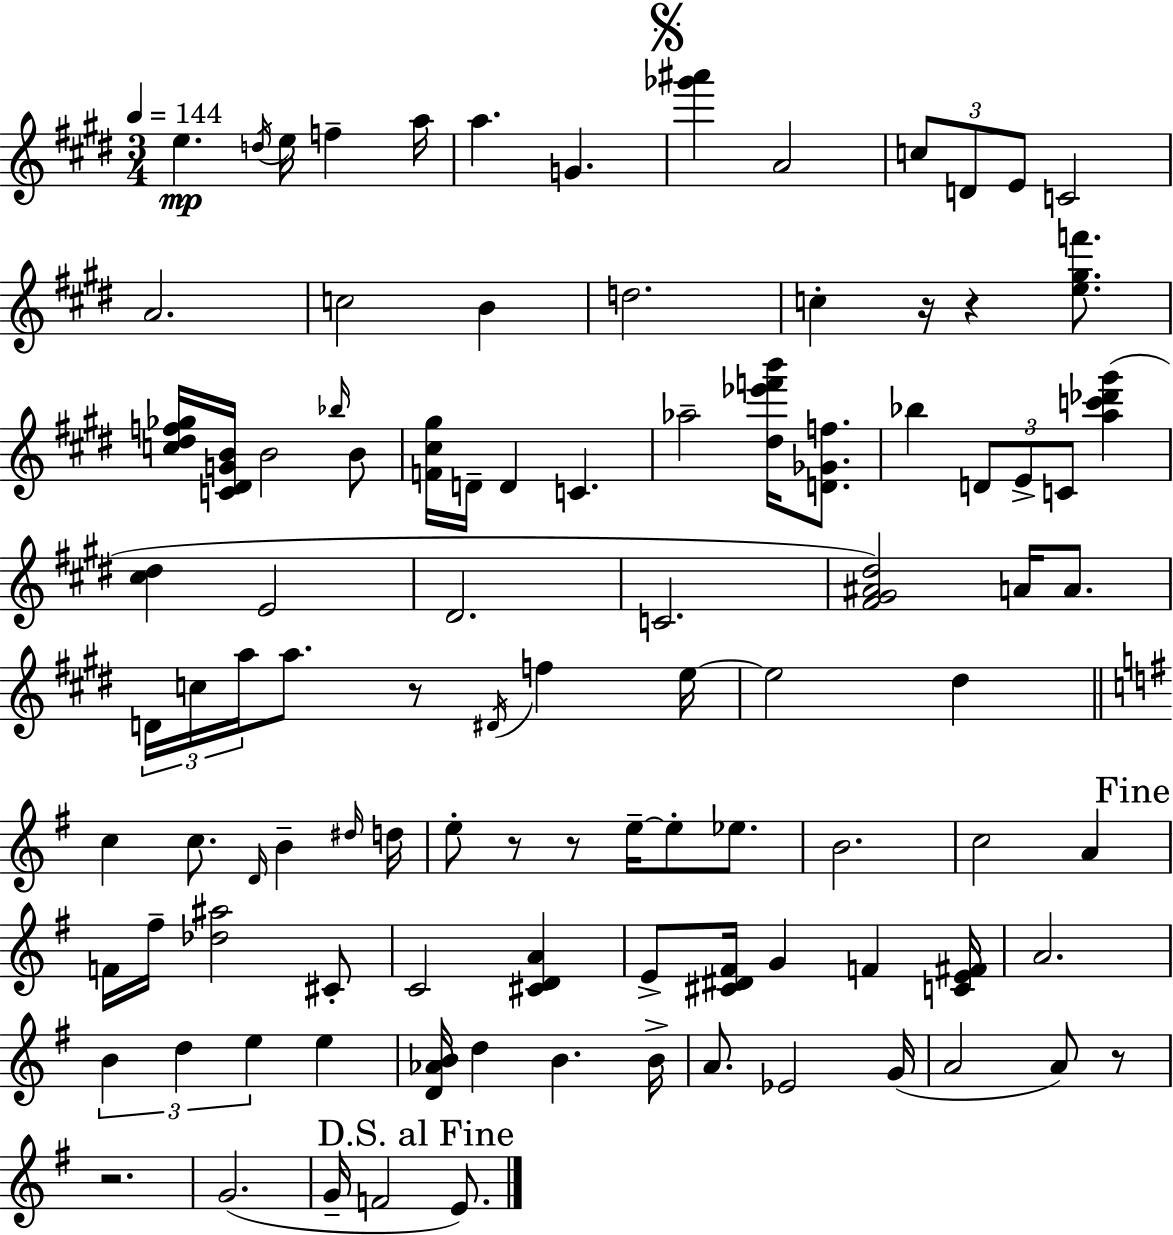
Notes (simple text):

E5/q. {D5/s} E5/s F5/q A5/s A5/q. G4/q. [Gb6,A#6]/q A4/h 3(C5/e D4/e E4/e) C4/h A4/h. C5/h B4/q D5/h. C5/q R/s R/q [E5,G#5,F6]/e. [C5,D#5,F5,Gb5]/s [C4,D#4,G4,B4]/s B4/h {Bb5/s} B4/e [F4,C#5,G#5]/s D4/s D4/q C4/q. Ab5/h [D#5,Eb6,F6,B6]/s [D4,Gb4,F5]/e. Bb5/q 3(D4/e E4/e C4/e) [A5,C6,Db6,G#6]/q [C#5,D#5]/q E4/h D#4/h. C4/h. [F#4,G#4,A#4,D#5]/h A4/s A4/e. 3(D4/s C5/s A5/s) A5/e. R/e {D#4/s} F5/q E5/s E5/h D#5/q C5/q C5/e. {D4/s} B4/q {D#5/s} D5/s E5/e R/e R/e E5/s E5/e Eb5/e. B4/h. C5/h A4/q F4/s F#5/s [Db5,A#5]/h C#4/e C4/h [C#4,D4,A4]/q E4/e [C#4,D#4,F#4]/s G4/q F4/q [C4,E4,F#4]/s A4/h. 3(B4/q D5/q E5/q) E5/q [D4,Ab4,B4]/s D5/q B4/q. B4/s A4/e. Eb4/h G4/s A4/h A4/e R/e R/h. G4/h. G4/s F4/h E4/e.